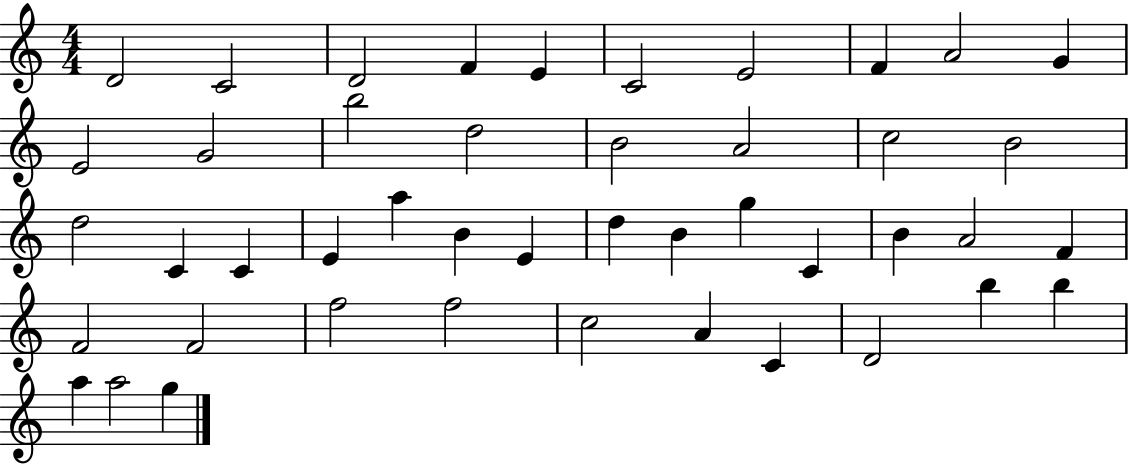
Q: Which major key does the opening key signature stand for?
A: C major